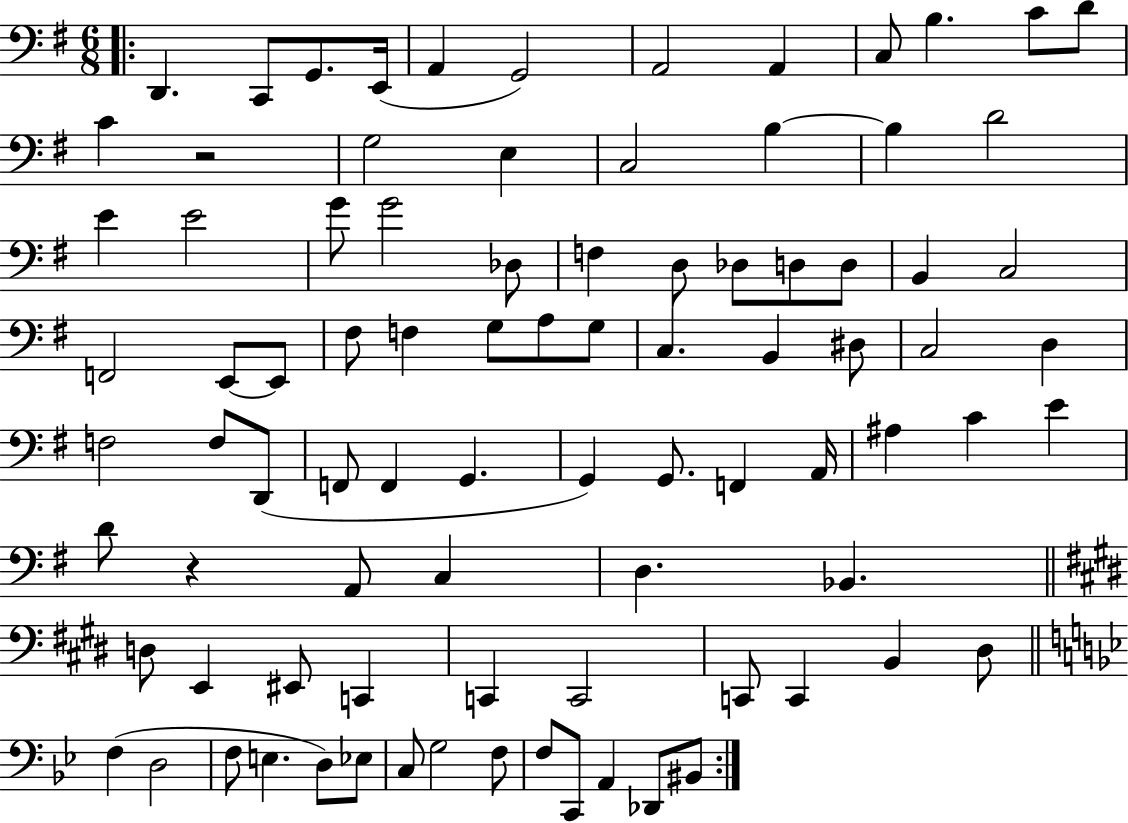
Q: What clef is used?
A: bass